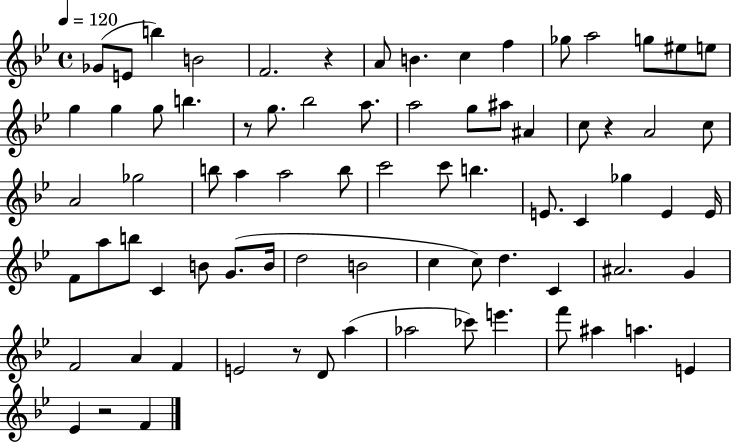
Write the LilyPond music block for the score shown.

{
  \clef treble
  \time 4/4
  \defaultTimeSignature
  \key bes \major
  \tempo 4 = 120
  ges'8( e'8 b''4) b'2 | f'2. r4 | a'8 b'4. c''4 f''4 | ges''8 a''2 g''8 eis''8 e''8 | \break g''4 g''4 g''8 b''4. | r8 g''8. bes''2 a''8. | a''2 g''8 ais''8 ais'4 | c''8 r4 a'2 c''8 | \break a'2 ges''2 | b''8 a''4 a''2 b''8 | c'''2 c'''8 b''4. | e'8. c'4 ges''4 e'4 e'16 | \break f'8 a''8 b''8 c'4 b'8 g'8.( b'16 | d''2 b'2 | c''4 c''8) d''4. c'4 | ais'2. g'4 | \break f'2 a'4 f'4 | e'2 r8 d'8 a''4( | aes''2 ces'''8) e'''4. | f'''8 ais''4 a''4. e'4 | \break ees'4 r2 f'4 | \bar "|."
}